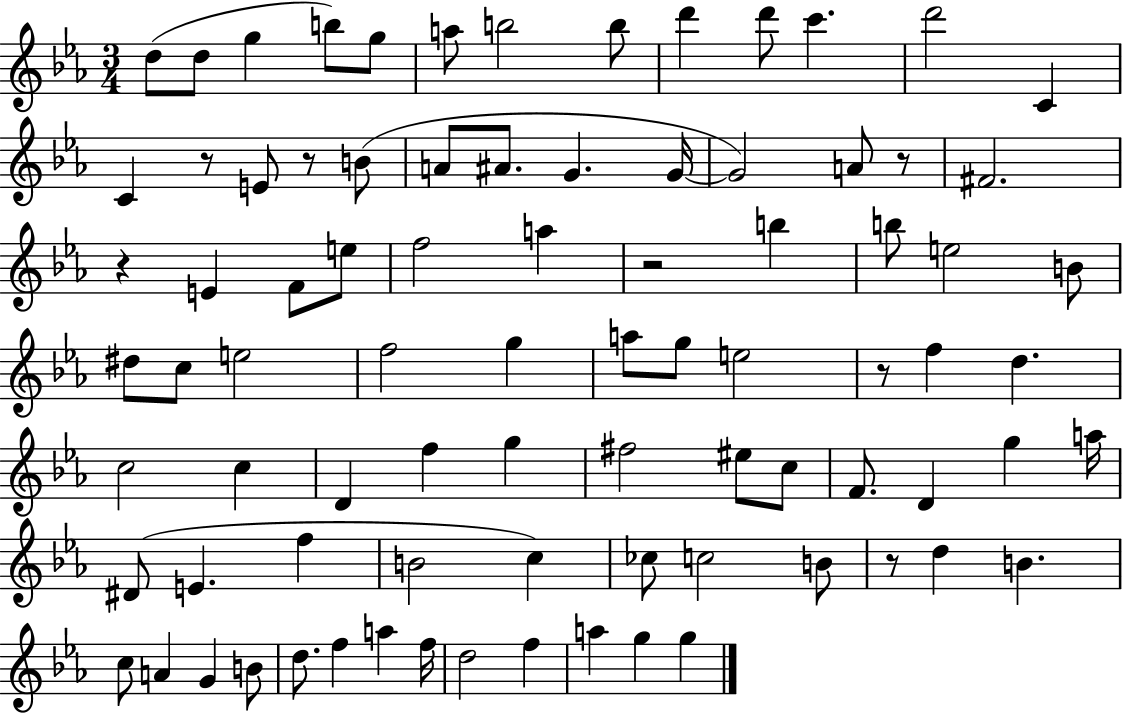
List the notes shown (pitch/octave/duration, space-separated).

D5/e D5/e G5/q B5/e G5/e A5/e B5/h B5/e D6/q D6/e C6/q. D6/h C4/q C4/q R/e E4/e R/e B4/e A4/e A#4/e. G4/q. G4/s G4/h A4/e R/e F#4/h. R/q E4/q F4/e E5/e F5/h A5/q R/h B5/q B5/e E5/h B4/e D#5/e C5/e E5/h F5/h G5/q A5/e G5/e E5/h R/e F5/q D5/q. C5/h C5/q D4/q F5/q G5/q F#5/h E#5/e C5/e F4/e. D4/q G5/q A5/s D#4/e E4/q. F5/q B4/h C5/q Cb5/e C5/h B4/e R/e D5/q B4/q. C5/e A4/q G4/q B4/e D5/e. F5/q A5/q F5/s D5/h F5/q A5/q G5/q G5/q